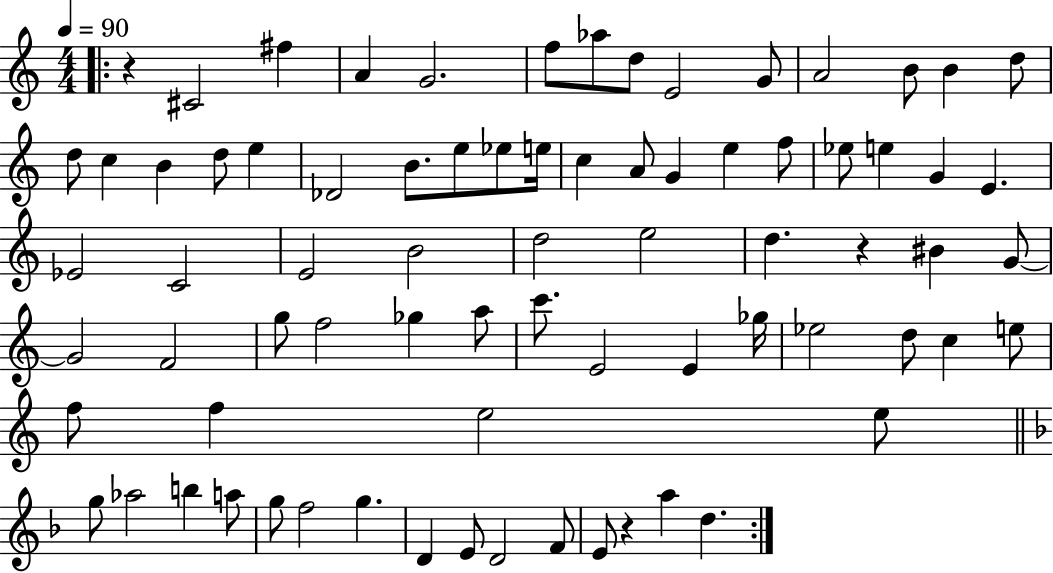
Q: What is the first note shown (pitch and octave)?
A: C#4